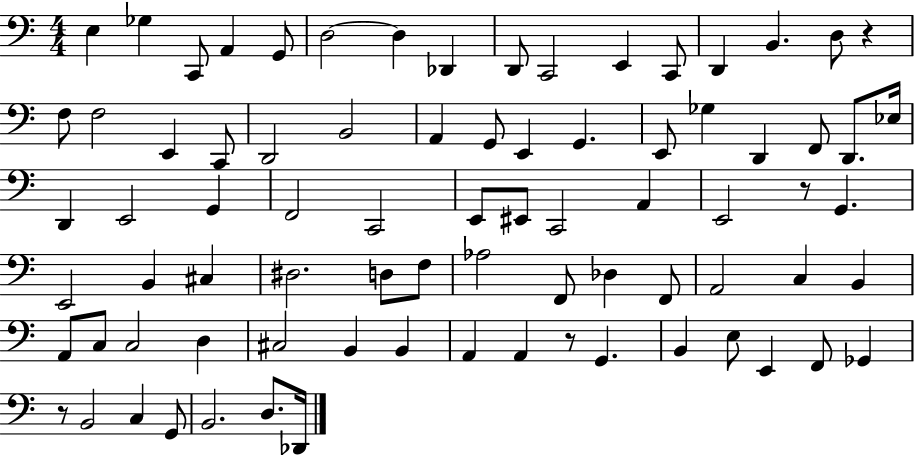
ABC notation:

X:1
T:
M:4/4
L:1/8
K:C clef=bass
E,2 _G,2 C,, A,,2 =G,, | D,4- D,2 _D,,2 | D,, C,,4 E,,2 C,, | D,,2 B,,3 D, z2 |
F, F,4 E,,2 C,, | D,,4 B,,4 | A,,2 G,, E,,2 G,,3 | E,, _G,2 D,,2 F,, D,,3/2 _E,/2 |
D,,2 E,,4 G,,2 | F,,4 C,,4 | E,, ^E,, C,,4 A,,2 | E,,4 z G,,3 |
E,,4 B,,2 ^C,2 | ^D,6 =D, F, | _A,4 F,, _D,2 F,, | A,,4 C,2 B,,2 |
A,, C, C,4 D,2 | ^C,4 B,,2 B,,2 | A,,2 A,,2 z G,,3 | B,,2 E, E,,2 F,, _G,,2 |
z B,,4 C,2 G,, | B,,6 D,3/2 _D,,/2 |]